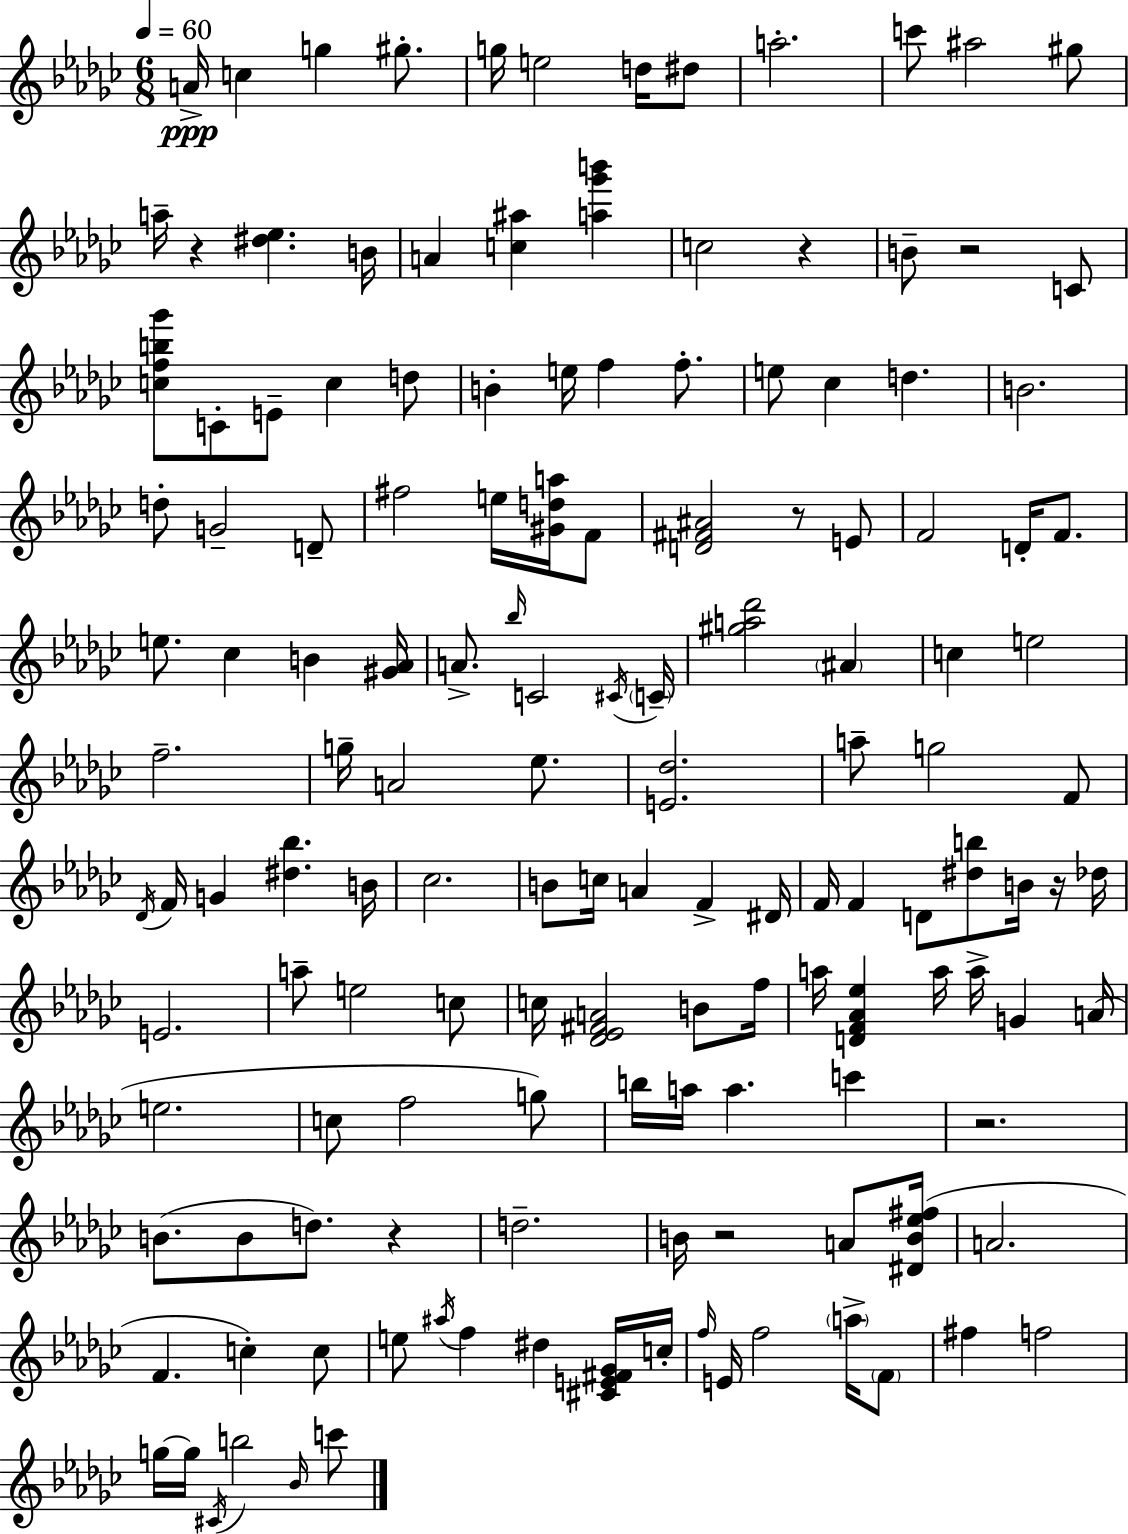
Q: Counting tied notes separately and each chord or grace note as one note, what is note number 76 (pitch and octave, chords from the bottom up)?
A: A4